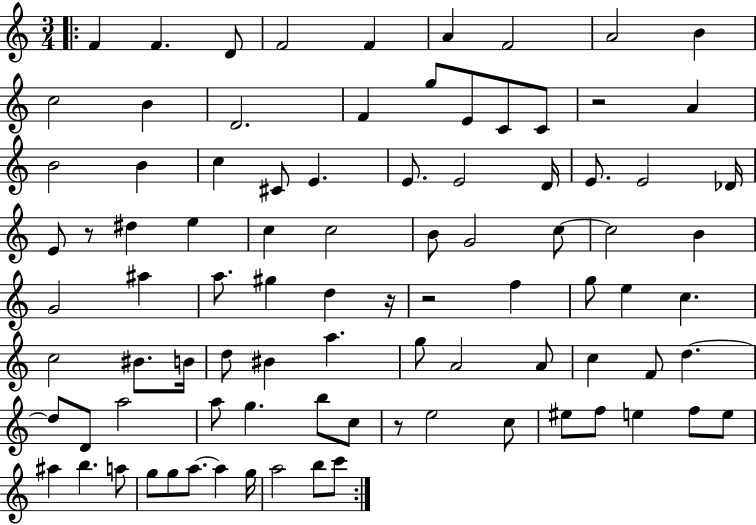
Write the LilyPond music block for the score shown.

{
  \clef treble
  \numericTimeSignature
  \time 3/4
  \key c \major
  \repeat volta 2 { \bar ".|:" f'4 f'4. d'8 | f'2 f'4 | a'4 f'2 | a'2 b'4 | \break c''2 b'4 | d'2. | f'4 g''8 e'8 c'8 c'8 | r2 a'4 | \break b'2 b'4 | c''4 cis'8 e'4. | e'8. e'2 d'16 | e'8. e'2 des'16 | \break e'8 r8 dis''4 e''4 | c''4 c''2 | b'8 g'2 c''8~ | c''2 b'4 | \break g'2 ais''4 | a''8. gis''4 d''4 r16 | r2 f''4 | g''8 e''4 c''4. | \break c''2 bis'8. b'16 | d''8 bis'4 a''4. | g''8 a'2 a'8 | c''4 f'8 d''4.~ | \break d''8 d'8 a''2 | a''8 g''4. b''8 c''8 | r8 e''2 c''8 | eis''8 f''8 e''4 f''8 e''8 | \break ais''4 b''4. a''8 | g''8 g''8 a''8.~ a''4 g''16 | a''2 b''8 c'''8 | }
}